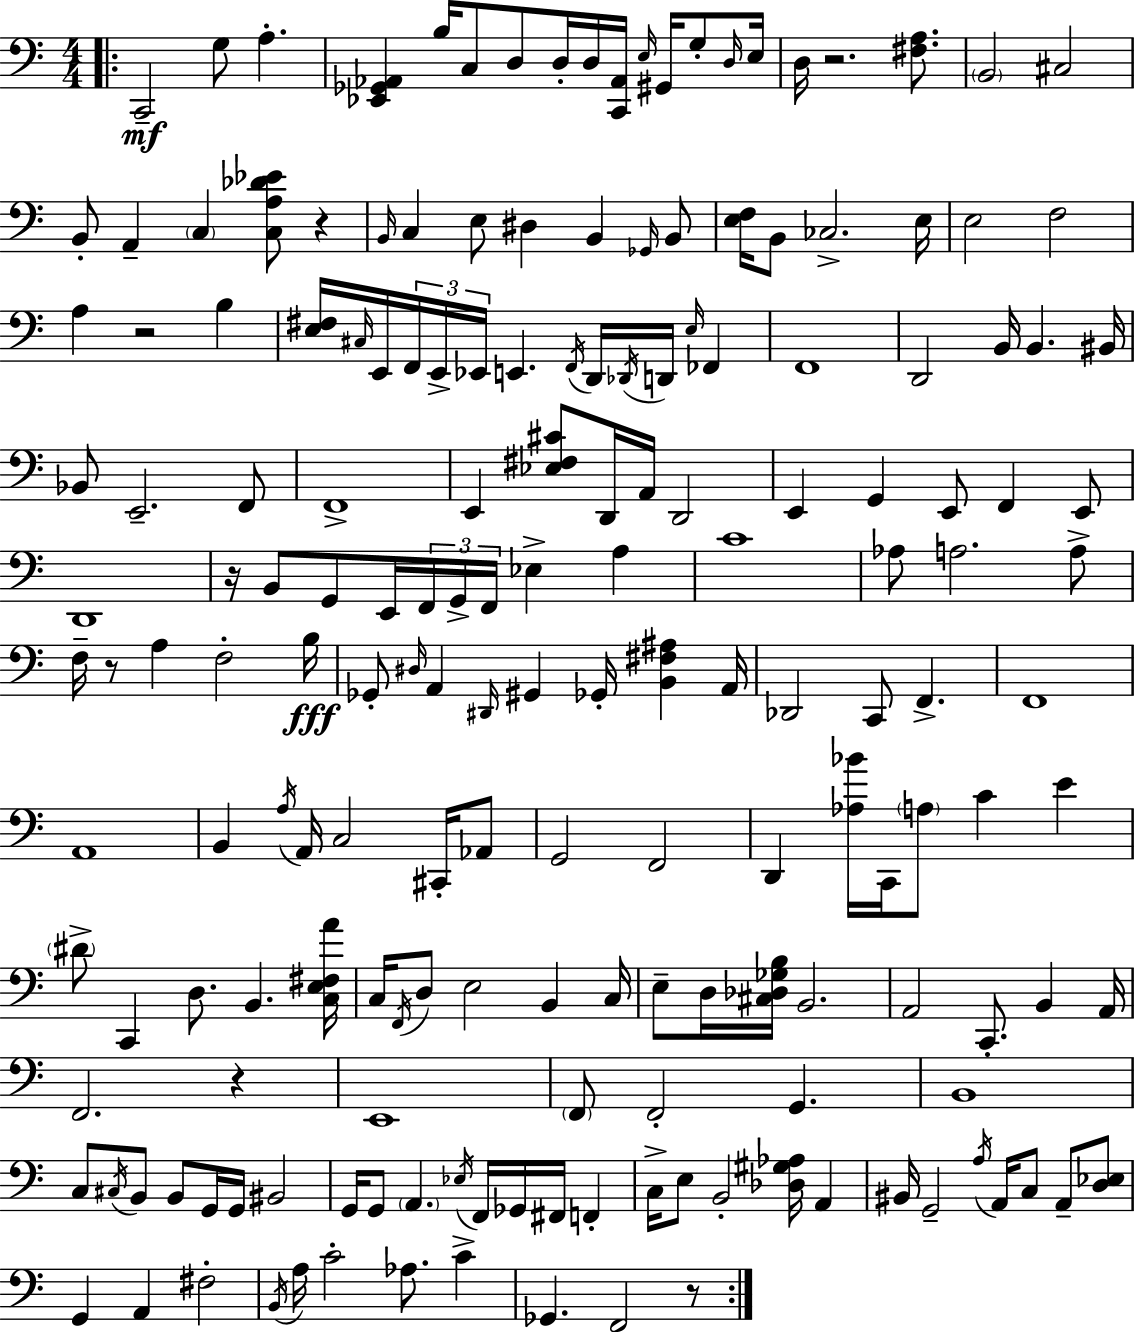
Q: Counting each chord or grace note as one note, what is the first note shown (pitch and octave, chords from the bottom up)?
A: C2